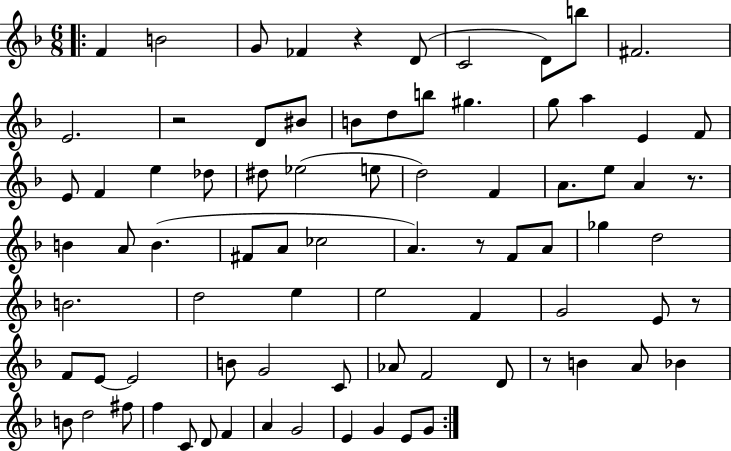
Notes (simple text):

F4/q B4/h G4/e Fb4/q R/q D4/e C4/h D4/e B5/e F#4/h. E4/h. R/h D4/e B#4/e B4/e D5/e B5/e G#5/q. G5/e A5/q E4/q F4/e E4/e F4/q E5/q Db5/e D#5/e Eb5/h E5/e D5/h F4/q A4/e. E5/e A4/q R/e. B4/q A4/e B4/q. F#4/e A4/e Cb5/h A4/q. R/e F4/e A4/e Gb5/q D5/h B4/h. D5/h E5/q E5/h F4/q G4/h E4/e R/e F4/e E4/e E4/h B4/e G4/h C4/e Ab4/e F4/h D4/e R/e B4/q A4/e Bb4/q B4/e D5/h F#5/e F5/q C4/e D4/e F4/q A4/q G4/h E4/q G4/q E4/e G4/e